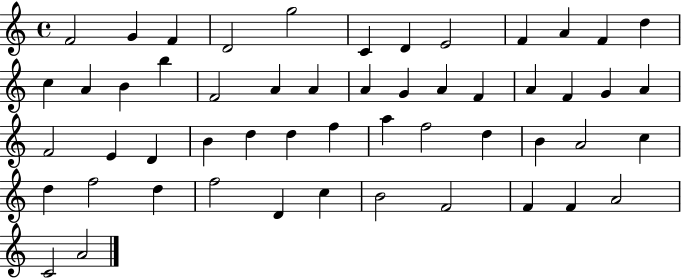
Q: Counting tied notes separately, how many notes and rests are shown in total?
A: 53